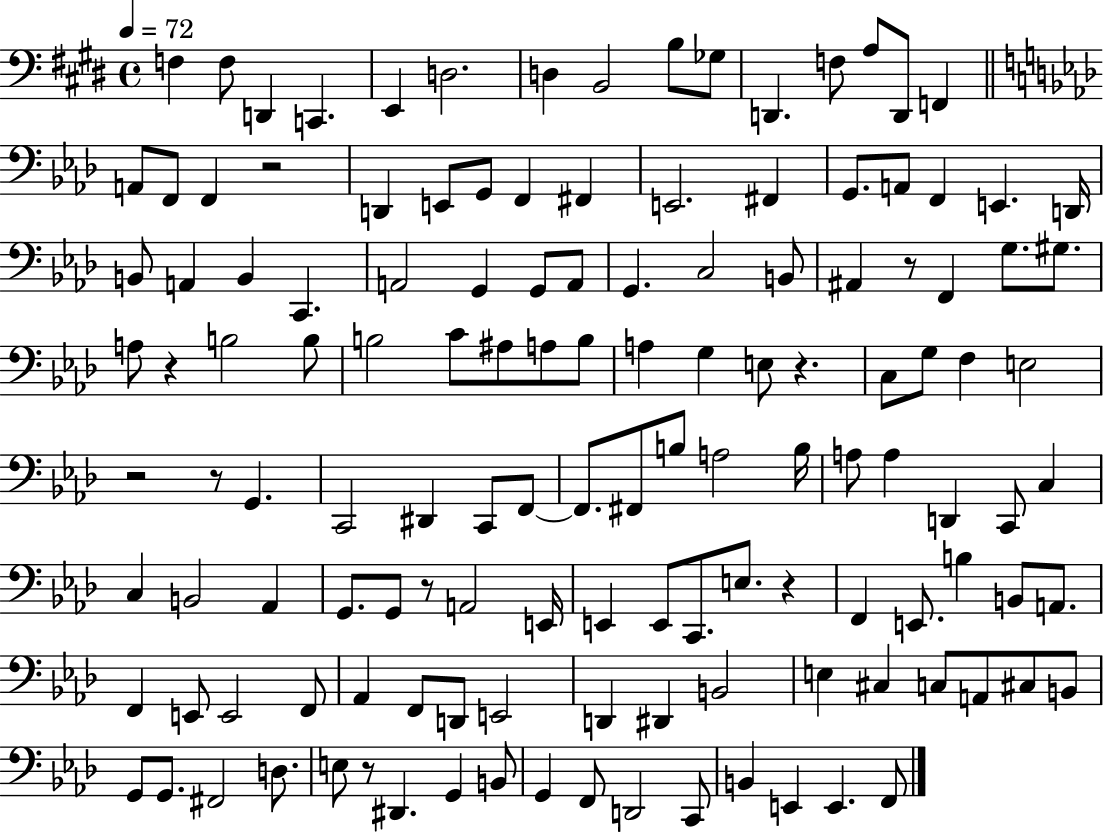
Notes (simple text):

F3/q F3/e D2/q C2/q. E2/q D3/h. D3/q B2/h B3/e Gb3/e D2/q. F3/e A3/e D2/e F2/q A2/e F2/e F2/q R/h D2/q E2/e G2/e F2/q F#2/q E2/h. F#2/q G2/e. A2/e F2/q E2/q. D2/s B2/e A2/q B2/q C2/q. A2/h G2/q G2/e A2/e G2/q. C3/h B2/e A#2/q R/e F2/q G3/e. G#3/e. A3/e R/q B3/h B3/e B3/h C4/e A#3/e A3/e B3/e A3/q G3/q E3/e R/q. C3/e G3/e F3/q E3/h R/h R/e G2/q. C2/h D#2/q C2/e F2/e F2/e. F#2/e B3/e A3/h B3/s A3/e A3/q D2/q C2/e C3/q C3/q B2/h Ab2/q G2/e. G2/e R/e A2/h E2/s E2/q E2/e C2/e. E3/e. R/q F2/q E2/e. B3/q B2/e A2/e. F2/q E2/e E2/h F2/e Ab2/q F2/e D2/e E2/h D2/q D#2/q B2/h E3/q C#3/q C3/e A2/e C#3/e B2/e G2/e G2/e. F#2/h D3/e. E3/e R/e D#2/q. G2/q B2/e G2/q F2/e D2/h C2/e B2/q E2/q E2/q. F2/e